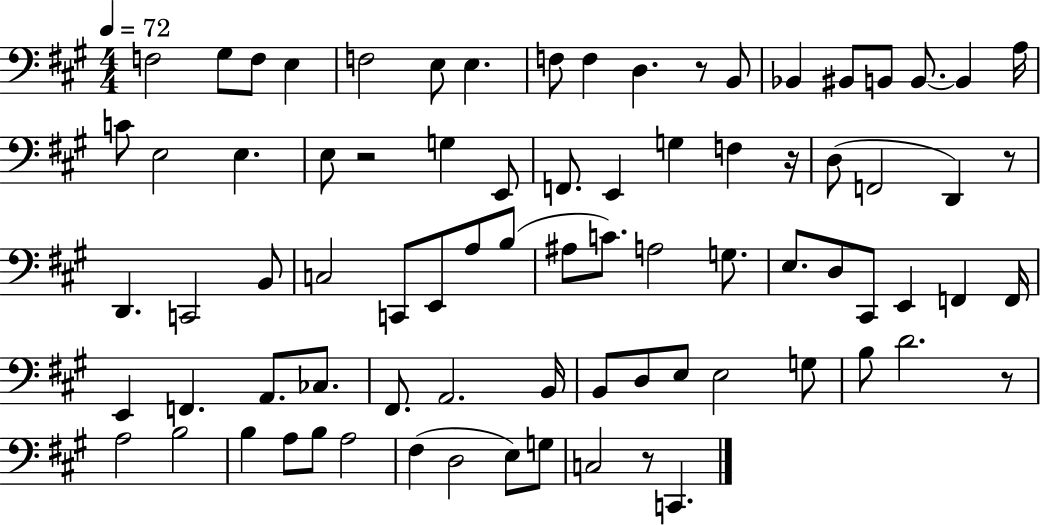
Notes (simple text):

F3/h G#3/e F3/e E3/q F3/h E3/e E3/q. F3/e F3/q D3/q. R/e B2/e Bb2/q B#2/e B2/e B2/e. B2/q A3/s C4/e E3/h E3/q. E3/e R/h G3/q E2/e F2/e. E2/q G3/q F3/q R/s D3/e F2/h D2/q R/e D2/q. C2/h B2/e C3/h C2/e E2/e A3/e B3/e A#3/e C4/e. A3/h G3/e. E3/e. D3/e C#2/e E2/q F2/q F2/s E2/q F2/q. A2/e. Cb3/e. F#2/e. A2/h. B2/s B2/e D3/e E3/e E3/h G3/e B3/e D4/h. R/e A3/h B3/h B3/q A3/e B3/e A3/h F#3/q D3/h E3/e G3/e C3/h R/e C2/q.